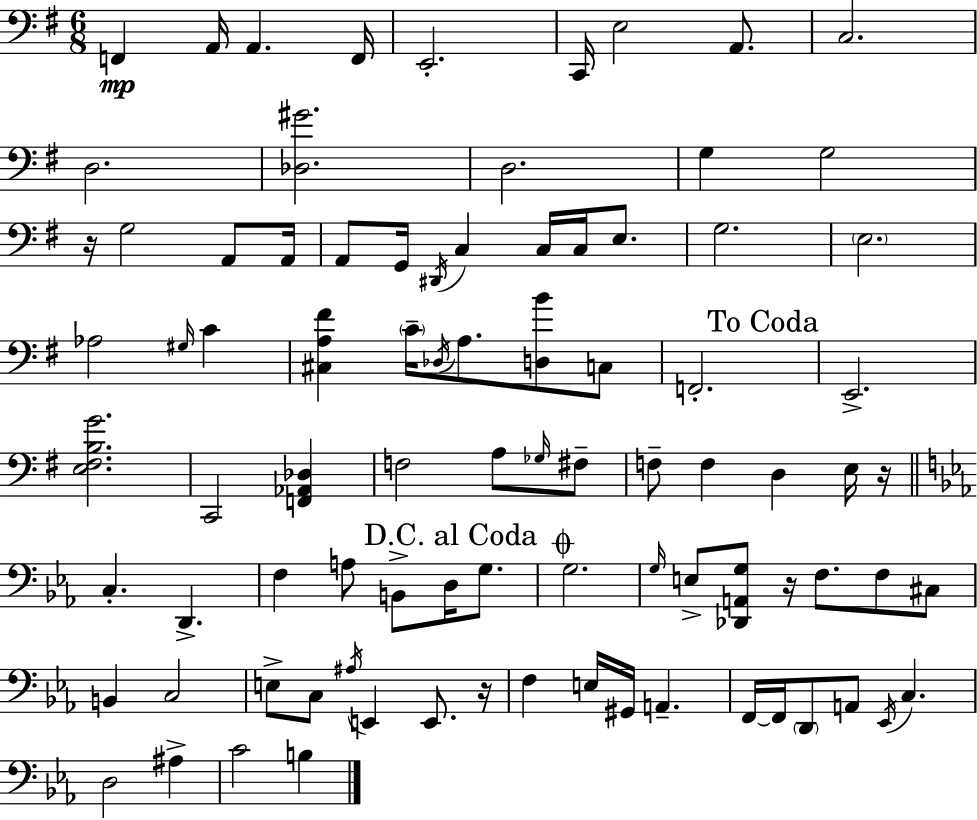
X:1
T:
M:6/8
L:1/8
K:Em clef=bass
!mp!=F,,2 A,,/2 A,,3 =F,,/2 | .E,,6 | C,,/2 E,4 A,,3/2 | C,6 |
D,6 | [_D,^G]6 | D,6 | G,2 G,4 |
z/2 G,4 A,, A,,/2 | A,, G,,/2 {/^D,,/2} C,2 C,/2 C,/2 E,3/2 | G,6 | E,6 |
_A,4 {^G,/2} C2 | [^C,A,F]2 !tenuto!=C/2 {/_D,/2} A,3/2 [=D,B] =C, | .=F,,6 "^To Coda"| !accent!E,,6 |
[E,F,B,G]6 | C,,4 [=F,,_A,,_D,]2 | =F,4 A, {_G,/2} !tenuto!^F, | !tenuto!=F, =F,2 D,2 E,/2 z/2 ||
K:Cm clef=bass
.C,3 !accent!D,,3 | F,2 =A, !accent!=B,, D,/2 G,3/2 "^D.C. al Coda"| !coda!G,6 | {G,/2} !accent!=E, [_D,,=A,,G,] z/2 F,3/2 F, ^C, |
=B,,2 C,4 | !accent!=E, C, {/^A,/2} =E,,2 =E,,3/2 z/2 | F,2 =E,/2 ^G,,/2 !tenuto!=A,,3 | F,,/2- F,,/2 D,, =A,, {/E,,/2} C,3 |
D,4 !accent!^A,2 | C4 =B,2 |]